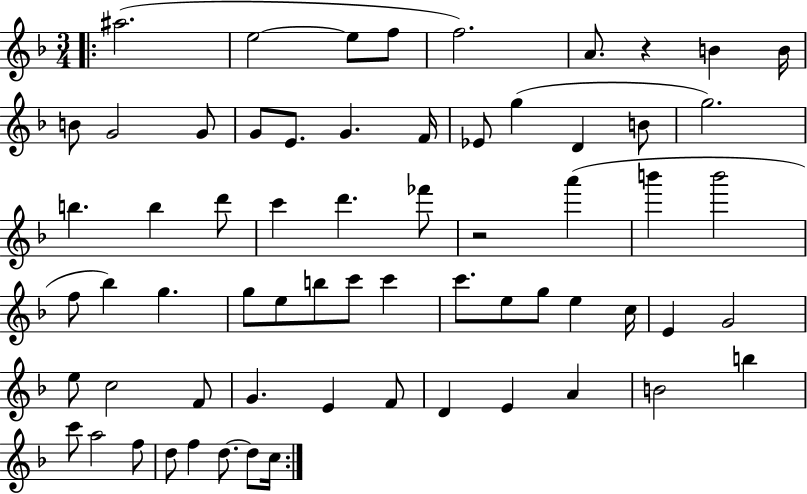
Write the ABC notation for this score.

X:1
T:
M:3/4
L:1/8
K:F
|: (^a6 | e4- e f | f6) | A3/2 z2 =B2 =B/2 |
=B G4 G | G E3/2 G3 F/2 | _E (g2 D2 =B | g6) |
=b3 =b2 d' | c'2 d'3 _f' | z4 (a'2 | =b'2 =b'4 |
f b2) g3 | g e =b c' c'2 | c'3/2 e g e2 c/2 | E2 G4 |
e c4 F | G3 E2 F | D2 E2 A2 | =B4 =b2 |
c' a4 f | d f2 d3/2- d c/2 :|